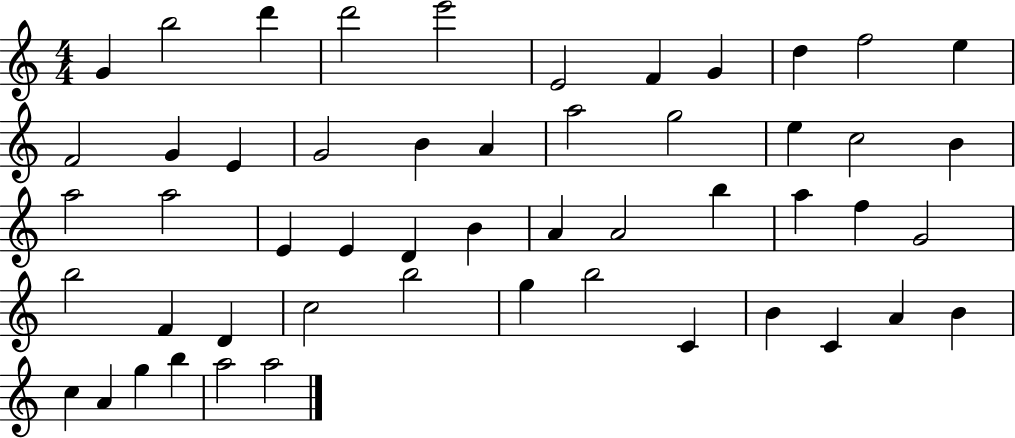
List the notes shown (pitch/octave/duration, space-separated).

G4/q B5/h D6/q D6/h E6/h E4/h F4/q G4/q D5/q F5/h E5/q F4/h G4/q E4/q G4/h B4/q A4/q A5/h G5/h E5/q C5/h B4/q A5/h A5/h E4/q E4/q D4/q B4/q A4/q A4/h B5/q A5/q F5/q G4/h B5/h F4/q D4/q C5/h B5/h G5/q B5/h C4/q B4/q C4/q A4/q B4/q C5/q A4/q G5/q B5/q A5/h A5/h